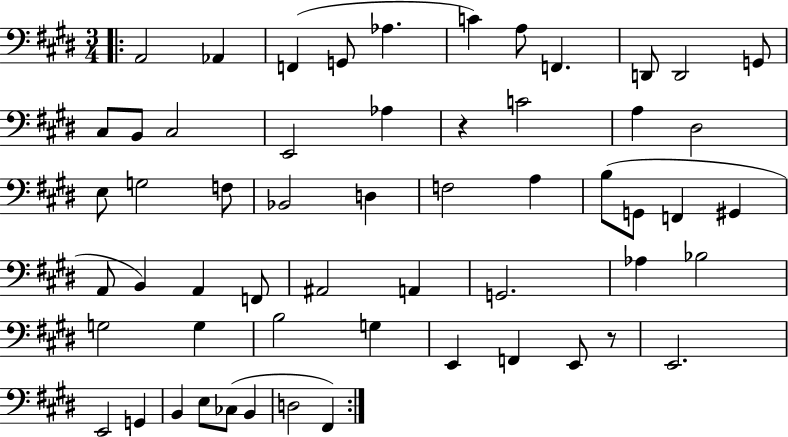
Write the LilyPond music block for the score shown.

{
  \clef bass
  \numericTimeSignature
  \time 3/4
  \key e \major
  \repeat volta 2 { \bar ".|:" a,2 aes,4 | f,4( g,8 aes4. | c'4) a8 f,4. | d,8 d,2 g,8 | \break cis8 b,8 cis2 | e,2 aes4 | r4 c'2 | a4 dis2 | \break e8 g2 f8 | bes,2 d4 | f2 a4 | b8( g,8 f,4 gis,4 | \break a,8 b,4) a,4 f,8 | ais,2 a,4 | g,2. | aes4 bes2 | \break g2 g4 | b2 g4 | e,4 f,4 e,8 r8 | e,2. | \break e,2 g,4 | b,4 e8 ces8( b,4 | d2 fis,4) | }
}